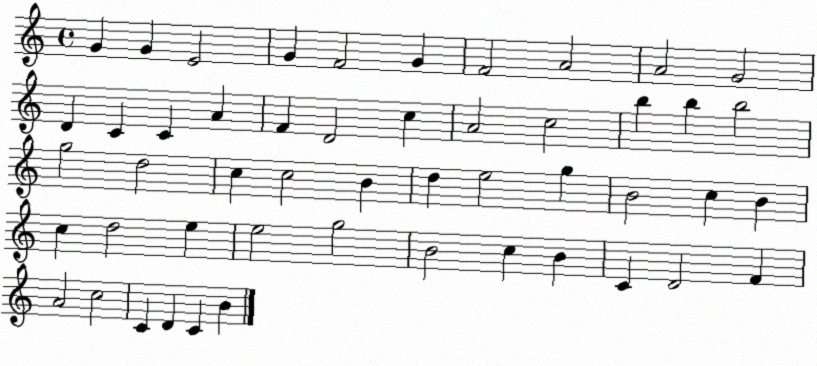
X:1
T:
M:C
L:1/8
K:C
G2 G2 E4 | G2 F4 G2 | F4 A4 | A4 G4 |
D2 C2 C2 A2 | F2 D4 c2 | A4 c4 | b2 b2 b4 |
g4 d4 | c2 c4 B2 | d2 e4 g2 | B4 c2 B2 |
c2 d4 e2 | e4 g4 | B4 c2 B2 | C2 D4 F2 |
A4 c4 | C2 D2 C2 B2 |]